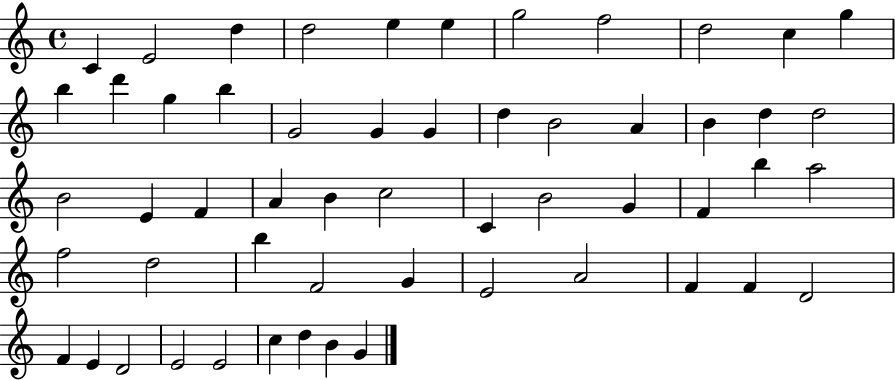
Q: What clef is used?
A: treble